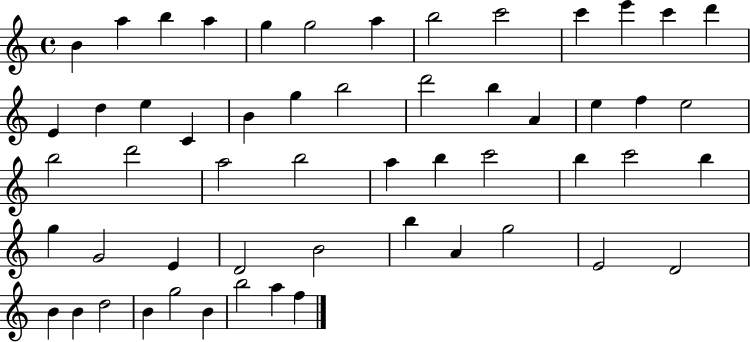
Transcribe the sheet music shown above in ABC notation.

X:1
T:
M:C
L:1/8
K:C
B2 a2 b2 a2 | g2 g4 a2 | b4 c'4 | c'2 e'2 c'2 d'2 |
E2 d2 e2 C2 | B2 g2 b4 | d'4 b2 A2 | e2 f2 e4 |
b4 d'4 | a4 b4 | a2 b2 c'4 | b2 c'4 b2 |
g2 G4 E2 | D4 B4 | b2 A2 g4 | E4 D4 |
B2 B2 d4 | B2 g4 B2 | b4 a2 f2 |]